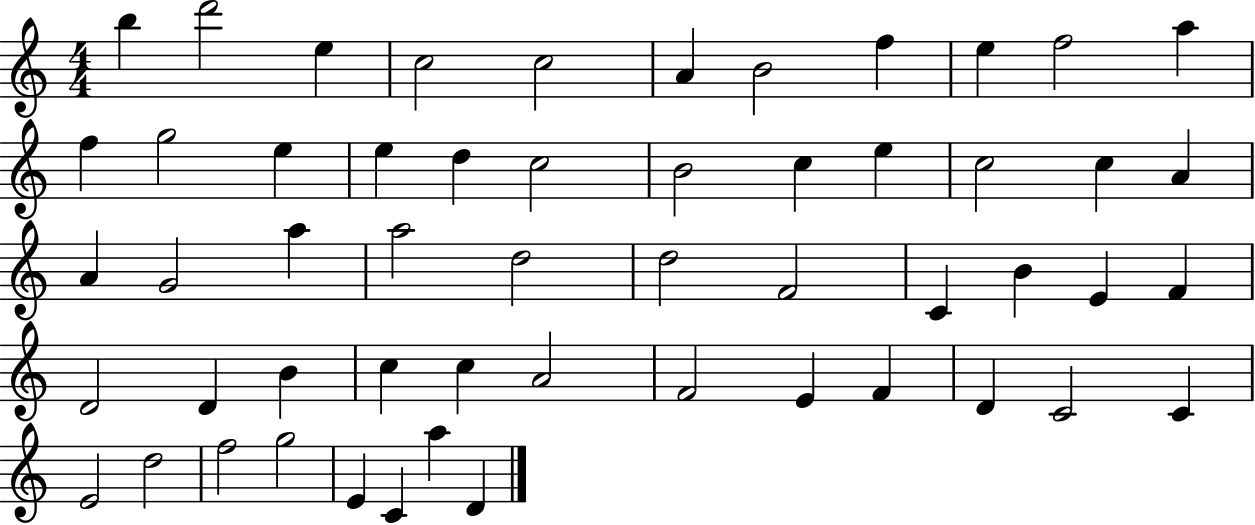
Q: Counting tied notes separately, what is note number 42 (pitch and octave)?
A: E4